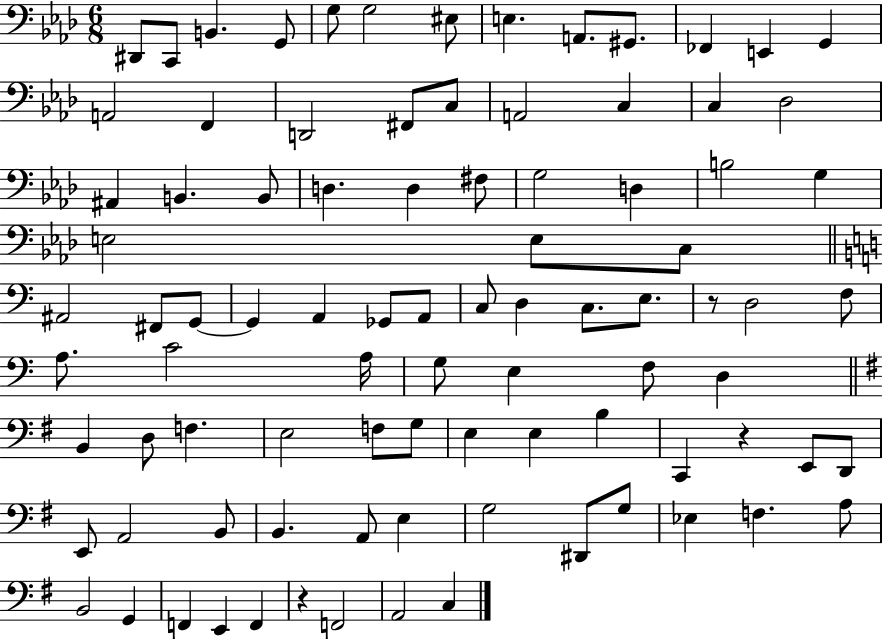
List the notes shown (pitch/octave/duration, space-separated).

D#2/e C2/e B2/q. G2/e G3/e G3/h E#3/e E3/q. A2/e. G#2/e. Fb2/q E2/q G2/q A2/h F2/q D2/h F#2/e C3/e A2/h C3/q C3/q Db3/h A#2/q B2/q. B2/e D3/q. D3/q F#3/e G3/h D3/q B3/h G3/q E3/h E3/e C3/e A#2/h F#2/e G2/e G2/q A2/q Gb2/e A2/e C3/e D3/q C3/e. E3/e. R/e D3/h F3/e A3/e. C4/h A3/s G3/e E3/q F3/e D3/q B2/q D3/e F3/q. E3/h F3/e G3/e E3/q E3/q B3/q C2/q R/q E2/e D2/e E2/e A2/h B2/e B2/q. A2/e E3/q G3/h D#2/e G3/e Eb3/q F3/q. A3/e B2/h G2/q F2/q E2/q F2/q R/q F2/h A2/h C3/q